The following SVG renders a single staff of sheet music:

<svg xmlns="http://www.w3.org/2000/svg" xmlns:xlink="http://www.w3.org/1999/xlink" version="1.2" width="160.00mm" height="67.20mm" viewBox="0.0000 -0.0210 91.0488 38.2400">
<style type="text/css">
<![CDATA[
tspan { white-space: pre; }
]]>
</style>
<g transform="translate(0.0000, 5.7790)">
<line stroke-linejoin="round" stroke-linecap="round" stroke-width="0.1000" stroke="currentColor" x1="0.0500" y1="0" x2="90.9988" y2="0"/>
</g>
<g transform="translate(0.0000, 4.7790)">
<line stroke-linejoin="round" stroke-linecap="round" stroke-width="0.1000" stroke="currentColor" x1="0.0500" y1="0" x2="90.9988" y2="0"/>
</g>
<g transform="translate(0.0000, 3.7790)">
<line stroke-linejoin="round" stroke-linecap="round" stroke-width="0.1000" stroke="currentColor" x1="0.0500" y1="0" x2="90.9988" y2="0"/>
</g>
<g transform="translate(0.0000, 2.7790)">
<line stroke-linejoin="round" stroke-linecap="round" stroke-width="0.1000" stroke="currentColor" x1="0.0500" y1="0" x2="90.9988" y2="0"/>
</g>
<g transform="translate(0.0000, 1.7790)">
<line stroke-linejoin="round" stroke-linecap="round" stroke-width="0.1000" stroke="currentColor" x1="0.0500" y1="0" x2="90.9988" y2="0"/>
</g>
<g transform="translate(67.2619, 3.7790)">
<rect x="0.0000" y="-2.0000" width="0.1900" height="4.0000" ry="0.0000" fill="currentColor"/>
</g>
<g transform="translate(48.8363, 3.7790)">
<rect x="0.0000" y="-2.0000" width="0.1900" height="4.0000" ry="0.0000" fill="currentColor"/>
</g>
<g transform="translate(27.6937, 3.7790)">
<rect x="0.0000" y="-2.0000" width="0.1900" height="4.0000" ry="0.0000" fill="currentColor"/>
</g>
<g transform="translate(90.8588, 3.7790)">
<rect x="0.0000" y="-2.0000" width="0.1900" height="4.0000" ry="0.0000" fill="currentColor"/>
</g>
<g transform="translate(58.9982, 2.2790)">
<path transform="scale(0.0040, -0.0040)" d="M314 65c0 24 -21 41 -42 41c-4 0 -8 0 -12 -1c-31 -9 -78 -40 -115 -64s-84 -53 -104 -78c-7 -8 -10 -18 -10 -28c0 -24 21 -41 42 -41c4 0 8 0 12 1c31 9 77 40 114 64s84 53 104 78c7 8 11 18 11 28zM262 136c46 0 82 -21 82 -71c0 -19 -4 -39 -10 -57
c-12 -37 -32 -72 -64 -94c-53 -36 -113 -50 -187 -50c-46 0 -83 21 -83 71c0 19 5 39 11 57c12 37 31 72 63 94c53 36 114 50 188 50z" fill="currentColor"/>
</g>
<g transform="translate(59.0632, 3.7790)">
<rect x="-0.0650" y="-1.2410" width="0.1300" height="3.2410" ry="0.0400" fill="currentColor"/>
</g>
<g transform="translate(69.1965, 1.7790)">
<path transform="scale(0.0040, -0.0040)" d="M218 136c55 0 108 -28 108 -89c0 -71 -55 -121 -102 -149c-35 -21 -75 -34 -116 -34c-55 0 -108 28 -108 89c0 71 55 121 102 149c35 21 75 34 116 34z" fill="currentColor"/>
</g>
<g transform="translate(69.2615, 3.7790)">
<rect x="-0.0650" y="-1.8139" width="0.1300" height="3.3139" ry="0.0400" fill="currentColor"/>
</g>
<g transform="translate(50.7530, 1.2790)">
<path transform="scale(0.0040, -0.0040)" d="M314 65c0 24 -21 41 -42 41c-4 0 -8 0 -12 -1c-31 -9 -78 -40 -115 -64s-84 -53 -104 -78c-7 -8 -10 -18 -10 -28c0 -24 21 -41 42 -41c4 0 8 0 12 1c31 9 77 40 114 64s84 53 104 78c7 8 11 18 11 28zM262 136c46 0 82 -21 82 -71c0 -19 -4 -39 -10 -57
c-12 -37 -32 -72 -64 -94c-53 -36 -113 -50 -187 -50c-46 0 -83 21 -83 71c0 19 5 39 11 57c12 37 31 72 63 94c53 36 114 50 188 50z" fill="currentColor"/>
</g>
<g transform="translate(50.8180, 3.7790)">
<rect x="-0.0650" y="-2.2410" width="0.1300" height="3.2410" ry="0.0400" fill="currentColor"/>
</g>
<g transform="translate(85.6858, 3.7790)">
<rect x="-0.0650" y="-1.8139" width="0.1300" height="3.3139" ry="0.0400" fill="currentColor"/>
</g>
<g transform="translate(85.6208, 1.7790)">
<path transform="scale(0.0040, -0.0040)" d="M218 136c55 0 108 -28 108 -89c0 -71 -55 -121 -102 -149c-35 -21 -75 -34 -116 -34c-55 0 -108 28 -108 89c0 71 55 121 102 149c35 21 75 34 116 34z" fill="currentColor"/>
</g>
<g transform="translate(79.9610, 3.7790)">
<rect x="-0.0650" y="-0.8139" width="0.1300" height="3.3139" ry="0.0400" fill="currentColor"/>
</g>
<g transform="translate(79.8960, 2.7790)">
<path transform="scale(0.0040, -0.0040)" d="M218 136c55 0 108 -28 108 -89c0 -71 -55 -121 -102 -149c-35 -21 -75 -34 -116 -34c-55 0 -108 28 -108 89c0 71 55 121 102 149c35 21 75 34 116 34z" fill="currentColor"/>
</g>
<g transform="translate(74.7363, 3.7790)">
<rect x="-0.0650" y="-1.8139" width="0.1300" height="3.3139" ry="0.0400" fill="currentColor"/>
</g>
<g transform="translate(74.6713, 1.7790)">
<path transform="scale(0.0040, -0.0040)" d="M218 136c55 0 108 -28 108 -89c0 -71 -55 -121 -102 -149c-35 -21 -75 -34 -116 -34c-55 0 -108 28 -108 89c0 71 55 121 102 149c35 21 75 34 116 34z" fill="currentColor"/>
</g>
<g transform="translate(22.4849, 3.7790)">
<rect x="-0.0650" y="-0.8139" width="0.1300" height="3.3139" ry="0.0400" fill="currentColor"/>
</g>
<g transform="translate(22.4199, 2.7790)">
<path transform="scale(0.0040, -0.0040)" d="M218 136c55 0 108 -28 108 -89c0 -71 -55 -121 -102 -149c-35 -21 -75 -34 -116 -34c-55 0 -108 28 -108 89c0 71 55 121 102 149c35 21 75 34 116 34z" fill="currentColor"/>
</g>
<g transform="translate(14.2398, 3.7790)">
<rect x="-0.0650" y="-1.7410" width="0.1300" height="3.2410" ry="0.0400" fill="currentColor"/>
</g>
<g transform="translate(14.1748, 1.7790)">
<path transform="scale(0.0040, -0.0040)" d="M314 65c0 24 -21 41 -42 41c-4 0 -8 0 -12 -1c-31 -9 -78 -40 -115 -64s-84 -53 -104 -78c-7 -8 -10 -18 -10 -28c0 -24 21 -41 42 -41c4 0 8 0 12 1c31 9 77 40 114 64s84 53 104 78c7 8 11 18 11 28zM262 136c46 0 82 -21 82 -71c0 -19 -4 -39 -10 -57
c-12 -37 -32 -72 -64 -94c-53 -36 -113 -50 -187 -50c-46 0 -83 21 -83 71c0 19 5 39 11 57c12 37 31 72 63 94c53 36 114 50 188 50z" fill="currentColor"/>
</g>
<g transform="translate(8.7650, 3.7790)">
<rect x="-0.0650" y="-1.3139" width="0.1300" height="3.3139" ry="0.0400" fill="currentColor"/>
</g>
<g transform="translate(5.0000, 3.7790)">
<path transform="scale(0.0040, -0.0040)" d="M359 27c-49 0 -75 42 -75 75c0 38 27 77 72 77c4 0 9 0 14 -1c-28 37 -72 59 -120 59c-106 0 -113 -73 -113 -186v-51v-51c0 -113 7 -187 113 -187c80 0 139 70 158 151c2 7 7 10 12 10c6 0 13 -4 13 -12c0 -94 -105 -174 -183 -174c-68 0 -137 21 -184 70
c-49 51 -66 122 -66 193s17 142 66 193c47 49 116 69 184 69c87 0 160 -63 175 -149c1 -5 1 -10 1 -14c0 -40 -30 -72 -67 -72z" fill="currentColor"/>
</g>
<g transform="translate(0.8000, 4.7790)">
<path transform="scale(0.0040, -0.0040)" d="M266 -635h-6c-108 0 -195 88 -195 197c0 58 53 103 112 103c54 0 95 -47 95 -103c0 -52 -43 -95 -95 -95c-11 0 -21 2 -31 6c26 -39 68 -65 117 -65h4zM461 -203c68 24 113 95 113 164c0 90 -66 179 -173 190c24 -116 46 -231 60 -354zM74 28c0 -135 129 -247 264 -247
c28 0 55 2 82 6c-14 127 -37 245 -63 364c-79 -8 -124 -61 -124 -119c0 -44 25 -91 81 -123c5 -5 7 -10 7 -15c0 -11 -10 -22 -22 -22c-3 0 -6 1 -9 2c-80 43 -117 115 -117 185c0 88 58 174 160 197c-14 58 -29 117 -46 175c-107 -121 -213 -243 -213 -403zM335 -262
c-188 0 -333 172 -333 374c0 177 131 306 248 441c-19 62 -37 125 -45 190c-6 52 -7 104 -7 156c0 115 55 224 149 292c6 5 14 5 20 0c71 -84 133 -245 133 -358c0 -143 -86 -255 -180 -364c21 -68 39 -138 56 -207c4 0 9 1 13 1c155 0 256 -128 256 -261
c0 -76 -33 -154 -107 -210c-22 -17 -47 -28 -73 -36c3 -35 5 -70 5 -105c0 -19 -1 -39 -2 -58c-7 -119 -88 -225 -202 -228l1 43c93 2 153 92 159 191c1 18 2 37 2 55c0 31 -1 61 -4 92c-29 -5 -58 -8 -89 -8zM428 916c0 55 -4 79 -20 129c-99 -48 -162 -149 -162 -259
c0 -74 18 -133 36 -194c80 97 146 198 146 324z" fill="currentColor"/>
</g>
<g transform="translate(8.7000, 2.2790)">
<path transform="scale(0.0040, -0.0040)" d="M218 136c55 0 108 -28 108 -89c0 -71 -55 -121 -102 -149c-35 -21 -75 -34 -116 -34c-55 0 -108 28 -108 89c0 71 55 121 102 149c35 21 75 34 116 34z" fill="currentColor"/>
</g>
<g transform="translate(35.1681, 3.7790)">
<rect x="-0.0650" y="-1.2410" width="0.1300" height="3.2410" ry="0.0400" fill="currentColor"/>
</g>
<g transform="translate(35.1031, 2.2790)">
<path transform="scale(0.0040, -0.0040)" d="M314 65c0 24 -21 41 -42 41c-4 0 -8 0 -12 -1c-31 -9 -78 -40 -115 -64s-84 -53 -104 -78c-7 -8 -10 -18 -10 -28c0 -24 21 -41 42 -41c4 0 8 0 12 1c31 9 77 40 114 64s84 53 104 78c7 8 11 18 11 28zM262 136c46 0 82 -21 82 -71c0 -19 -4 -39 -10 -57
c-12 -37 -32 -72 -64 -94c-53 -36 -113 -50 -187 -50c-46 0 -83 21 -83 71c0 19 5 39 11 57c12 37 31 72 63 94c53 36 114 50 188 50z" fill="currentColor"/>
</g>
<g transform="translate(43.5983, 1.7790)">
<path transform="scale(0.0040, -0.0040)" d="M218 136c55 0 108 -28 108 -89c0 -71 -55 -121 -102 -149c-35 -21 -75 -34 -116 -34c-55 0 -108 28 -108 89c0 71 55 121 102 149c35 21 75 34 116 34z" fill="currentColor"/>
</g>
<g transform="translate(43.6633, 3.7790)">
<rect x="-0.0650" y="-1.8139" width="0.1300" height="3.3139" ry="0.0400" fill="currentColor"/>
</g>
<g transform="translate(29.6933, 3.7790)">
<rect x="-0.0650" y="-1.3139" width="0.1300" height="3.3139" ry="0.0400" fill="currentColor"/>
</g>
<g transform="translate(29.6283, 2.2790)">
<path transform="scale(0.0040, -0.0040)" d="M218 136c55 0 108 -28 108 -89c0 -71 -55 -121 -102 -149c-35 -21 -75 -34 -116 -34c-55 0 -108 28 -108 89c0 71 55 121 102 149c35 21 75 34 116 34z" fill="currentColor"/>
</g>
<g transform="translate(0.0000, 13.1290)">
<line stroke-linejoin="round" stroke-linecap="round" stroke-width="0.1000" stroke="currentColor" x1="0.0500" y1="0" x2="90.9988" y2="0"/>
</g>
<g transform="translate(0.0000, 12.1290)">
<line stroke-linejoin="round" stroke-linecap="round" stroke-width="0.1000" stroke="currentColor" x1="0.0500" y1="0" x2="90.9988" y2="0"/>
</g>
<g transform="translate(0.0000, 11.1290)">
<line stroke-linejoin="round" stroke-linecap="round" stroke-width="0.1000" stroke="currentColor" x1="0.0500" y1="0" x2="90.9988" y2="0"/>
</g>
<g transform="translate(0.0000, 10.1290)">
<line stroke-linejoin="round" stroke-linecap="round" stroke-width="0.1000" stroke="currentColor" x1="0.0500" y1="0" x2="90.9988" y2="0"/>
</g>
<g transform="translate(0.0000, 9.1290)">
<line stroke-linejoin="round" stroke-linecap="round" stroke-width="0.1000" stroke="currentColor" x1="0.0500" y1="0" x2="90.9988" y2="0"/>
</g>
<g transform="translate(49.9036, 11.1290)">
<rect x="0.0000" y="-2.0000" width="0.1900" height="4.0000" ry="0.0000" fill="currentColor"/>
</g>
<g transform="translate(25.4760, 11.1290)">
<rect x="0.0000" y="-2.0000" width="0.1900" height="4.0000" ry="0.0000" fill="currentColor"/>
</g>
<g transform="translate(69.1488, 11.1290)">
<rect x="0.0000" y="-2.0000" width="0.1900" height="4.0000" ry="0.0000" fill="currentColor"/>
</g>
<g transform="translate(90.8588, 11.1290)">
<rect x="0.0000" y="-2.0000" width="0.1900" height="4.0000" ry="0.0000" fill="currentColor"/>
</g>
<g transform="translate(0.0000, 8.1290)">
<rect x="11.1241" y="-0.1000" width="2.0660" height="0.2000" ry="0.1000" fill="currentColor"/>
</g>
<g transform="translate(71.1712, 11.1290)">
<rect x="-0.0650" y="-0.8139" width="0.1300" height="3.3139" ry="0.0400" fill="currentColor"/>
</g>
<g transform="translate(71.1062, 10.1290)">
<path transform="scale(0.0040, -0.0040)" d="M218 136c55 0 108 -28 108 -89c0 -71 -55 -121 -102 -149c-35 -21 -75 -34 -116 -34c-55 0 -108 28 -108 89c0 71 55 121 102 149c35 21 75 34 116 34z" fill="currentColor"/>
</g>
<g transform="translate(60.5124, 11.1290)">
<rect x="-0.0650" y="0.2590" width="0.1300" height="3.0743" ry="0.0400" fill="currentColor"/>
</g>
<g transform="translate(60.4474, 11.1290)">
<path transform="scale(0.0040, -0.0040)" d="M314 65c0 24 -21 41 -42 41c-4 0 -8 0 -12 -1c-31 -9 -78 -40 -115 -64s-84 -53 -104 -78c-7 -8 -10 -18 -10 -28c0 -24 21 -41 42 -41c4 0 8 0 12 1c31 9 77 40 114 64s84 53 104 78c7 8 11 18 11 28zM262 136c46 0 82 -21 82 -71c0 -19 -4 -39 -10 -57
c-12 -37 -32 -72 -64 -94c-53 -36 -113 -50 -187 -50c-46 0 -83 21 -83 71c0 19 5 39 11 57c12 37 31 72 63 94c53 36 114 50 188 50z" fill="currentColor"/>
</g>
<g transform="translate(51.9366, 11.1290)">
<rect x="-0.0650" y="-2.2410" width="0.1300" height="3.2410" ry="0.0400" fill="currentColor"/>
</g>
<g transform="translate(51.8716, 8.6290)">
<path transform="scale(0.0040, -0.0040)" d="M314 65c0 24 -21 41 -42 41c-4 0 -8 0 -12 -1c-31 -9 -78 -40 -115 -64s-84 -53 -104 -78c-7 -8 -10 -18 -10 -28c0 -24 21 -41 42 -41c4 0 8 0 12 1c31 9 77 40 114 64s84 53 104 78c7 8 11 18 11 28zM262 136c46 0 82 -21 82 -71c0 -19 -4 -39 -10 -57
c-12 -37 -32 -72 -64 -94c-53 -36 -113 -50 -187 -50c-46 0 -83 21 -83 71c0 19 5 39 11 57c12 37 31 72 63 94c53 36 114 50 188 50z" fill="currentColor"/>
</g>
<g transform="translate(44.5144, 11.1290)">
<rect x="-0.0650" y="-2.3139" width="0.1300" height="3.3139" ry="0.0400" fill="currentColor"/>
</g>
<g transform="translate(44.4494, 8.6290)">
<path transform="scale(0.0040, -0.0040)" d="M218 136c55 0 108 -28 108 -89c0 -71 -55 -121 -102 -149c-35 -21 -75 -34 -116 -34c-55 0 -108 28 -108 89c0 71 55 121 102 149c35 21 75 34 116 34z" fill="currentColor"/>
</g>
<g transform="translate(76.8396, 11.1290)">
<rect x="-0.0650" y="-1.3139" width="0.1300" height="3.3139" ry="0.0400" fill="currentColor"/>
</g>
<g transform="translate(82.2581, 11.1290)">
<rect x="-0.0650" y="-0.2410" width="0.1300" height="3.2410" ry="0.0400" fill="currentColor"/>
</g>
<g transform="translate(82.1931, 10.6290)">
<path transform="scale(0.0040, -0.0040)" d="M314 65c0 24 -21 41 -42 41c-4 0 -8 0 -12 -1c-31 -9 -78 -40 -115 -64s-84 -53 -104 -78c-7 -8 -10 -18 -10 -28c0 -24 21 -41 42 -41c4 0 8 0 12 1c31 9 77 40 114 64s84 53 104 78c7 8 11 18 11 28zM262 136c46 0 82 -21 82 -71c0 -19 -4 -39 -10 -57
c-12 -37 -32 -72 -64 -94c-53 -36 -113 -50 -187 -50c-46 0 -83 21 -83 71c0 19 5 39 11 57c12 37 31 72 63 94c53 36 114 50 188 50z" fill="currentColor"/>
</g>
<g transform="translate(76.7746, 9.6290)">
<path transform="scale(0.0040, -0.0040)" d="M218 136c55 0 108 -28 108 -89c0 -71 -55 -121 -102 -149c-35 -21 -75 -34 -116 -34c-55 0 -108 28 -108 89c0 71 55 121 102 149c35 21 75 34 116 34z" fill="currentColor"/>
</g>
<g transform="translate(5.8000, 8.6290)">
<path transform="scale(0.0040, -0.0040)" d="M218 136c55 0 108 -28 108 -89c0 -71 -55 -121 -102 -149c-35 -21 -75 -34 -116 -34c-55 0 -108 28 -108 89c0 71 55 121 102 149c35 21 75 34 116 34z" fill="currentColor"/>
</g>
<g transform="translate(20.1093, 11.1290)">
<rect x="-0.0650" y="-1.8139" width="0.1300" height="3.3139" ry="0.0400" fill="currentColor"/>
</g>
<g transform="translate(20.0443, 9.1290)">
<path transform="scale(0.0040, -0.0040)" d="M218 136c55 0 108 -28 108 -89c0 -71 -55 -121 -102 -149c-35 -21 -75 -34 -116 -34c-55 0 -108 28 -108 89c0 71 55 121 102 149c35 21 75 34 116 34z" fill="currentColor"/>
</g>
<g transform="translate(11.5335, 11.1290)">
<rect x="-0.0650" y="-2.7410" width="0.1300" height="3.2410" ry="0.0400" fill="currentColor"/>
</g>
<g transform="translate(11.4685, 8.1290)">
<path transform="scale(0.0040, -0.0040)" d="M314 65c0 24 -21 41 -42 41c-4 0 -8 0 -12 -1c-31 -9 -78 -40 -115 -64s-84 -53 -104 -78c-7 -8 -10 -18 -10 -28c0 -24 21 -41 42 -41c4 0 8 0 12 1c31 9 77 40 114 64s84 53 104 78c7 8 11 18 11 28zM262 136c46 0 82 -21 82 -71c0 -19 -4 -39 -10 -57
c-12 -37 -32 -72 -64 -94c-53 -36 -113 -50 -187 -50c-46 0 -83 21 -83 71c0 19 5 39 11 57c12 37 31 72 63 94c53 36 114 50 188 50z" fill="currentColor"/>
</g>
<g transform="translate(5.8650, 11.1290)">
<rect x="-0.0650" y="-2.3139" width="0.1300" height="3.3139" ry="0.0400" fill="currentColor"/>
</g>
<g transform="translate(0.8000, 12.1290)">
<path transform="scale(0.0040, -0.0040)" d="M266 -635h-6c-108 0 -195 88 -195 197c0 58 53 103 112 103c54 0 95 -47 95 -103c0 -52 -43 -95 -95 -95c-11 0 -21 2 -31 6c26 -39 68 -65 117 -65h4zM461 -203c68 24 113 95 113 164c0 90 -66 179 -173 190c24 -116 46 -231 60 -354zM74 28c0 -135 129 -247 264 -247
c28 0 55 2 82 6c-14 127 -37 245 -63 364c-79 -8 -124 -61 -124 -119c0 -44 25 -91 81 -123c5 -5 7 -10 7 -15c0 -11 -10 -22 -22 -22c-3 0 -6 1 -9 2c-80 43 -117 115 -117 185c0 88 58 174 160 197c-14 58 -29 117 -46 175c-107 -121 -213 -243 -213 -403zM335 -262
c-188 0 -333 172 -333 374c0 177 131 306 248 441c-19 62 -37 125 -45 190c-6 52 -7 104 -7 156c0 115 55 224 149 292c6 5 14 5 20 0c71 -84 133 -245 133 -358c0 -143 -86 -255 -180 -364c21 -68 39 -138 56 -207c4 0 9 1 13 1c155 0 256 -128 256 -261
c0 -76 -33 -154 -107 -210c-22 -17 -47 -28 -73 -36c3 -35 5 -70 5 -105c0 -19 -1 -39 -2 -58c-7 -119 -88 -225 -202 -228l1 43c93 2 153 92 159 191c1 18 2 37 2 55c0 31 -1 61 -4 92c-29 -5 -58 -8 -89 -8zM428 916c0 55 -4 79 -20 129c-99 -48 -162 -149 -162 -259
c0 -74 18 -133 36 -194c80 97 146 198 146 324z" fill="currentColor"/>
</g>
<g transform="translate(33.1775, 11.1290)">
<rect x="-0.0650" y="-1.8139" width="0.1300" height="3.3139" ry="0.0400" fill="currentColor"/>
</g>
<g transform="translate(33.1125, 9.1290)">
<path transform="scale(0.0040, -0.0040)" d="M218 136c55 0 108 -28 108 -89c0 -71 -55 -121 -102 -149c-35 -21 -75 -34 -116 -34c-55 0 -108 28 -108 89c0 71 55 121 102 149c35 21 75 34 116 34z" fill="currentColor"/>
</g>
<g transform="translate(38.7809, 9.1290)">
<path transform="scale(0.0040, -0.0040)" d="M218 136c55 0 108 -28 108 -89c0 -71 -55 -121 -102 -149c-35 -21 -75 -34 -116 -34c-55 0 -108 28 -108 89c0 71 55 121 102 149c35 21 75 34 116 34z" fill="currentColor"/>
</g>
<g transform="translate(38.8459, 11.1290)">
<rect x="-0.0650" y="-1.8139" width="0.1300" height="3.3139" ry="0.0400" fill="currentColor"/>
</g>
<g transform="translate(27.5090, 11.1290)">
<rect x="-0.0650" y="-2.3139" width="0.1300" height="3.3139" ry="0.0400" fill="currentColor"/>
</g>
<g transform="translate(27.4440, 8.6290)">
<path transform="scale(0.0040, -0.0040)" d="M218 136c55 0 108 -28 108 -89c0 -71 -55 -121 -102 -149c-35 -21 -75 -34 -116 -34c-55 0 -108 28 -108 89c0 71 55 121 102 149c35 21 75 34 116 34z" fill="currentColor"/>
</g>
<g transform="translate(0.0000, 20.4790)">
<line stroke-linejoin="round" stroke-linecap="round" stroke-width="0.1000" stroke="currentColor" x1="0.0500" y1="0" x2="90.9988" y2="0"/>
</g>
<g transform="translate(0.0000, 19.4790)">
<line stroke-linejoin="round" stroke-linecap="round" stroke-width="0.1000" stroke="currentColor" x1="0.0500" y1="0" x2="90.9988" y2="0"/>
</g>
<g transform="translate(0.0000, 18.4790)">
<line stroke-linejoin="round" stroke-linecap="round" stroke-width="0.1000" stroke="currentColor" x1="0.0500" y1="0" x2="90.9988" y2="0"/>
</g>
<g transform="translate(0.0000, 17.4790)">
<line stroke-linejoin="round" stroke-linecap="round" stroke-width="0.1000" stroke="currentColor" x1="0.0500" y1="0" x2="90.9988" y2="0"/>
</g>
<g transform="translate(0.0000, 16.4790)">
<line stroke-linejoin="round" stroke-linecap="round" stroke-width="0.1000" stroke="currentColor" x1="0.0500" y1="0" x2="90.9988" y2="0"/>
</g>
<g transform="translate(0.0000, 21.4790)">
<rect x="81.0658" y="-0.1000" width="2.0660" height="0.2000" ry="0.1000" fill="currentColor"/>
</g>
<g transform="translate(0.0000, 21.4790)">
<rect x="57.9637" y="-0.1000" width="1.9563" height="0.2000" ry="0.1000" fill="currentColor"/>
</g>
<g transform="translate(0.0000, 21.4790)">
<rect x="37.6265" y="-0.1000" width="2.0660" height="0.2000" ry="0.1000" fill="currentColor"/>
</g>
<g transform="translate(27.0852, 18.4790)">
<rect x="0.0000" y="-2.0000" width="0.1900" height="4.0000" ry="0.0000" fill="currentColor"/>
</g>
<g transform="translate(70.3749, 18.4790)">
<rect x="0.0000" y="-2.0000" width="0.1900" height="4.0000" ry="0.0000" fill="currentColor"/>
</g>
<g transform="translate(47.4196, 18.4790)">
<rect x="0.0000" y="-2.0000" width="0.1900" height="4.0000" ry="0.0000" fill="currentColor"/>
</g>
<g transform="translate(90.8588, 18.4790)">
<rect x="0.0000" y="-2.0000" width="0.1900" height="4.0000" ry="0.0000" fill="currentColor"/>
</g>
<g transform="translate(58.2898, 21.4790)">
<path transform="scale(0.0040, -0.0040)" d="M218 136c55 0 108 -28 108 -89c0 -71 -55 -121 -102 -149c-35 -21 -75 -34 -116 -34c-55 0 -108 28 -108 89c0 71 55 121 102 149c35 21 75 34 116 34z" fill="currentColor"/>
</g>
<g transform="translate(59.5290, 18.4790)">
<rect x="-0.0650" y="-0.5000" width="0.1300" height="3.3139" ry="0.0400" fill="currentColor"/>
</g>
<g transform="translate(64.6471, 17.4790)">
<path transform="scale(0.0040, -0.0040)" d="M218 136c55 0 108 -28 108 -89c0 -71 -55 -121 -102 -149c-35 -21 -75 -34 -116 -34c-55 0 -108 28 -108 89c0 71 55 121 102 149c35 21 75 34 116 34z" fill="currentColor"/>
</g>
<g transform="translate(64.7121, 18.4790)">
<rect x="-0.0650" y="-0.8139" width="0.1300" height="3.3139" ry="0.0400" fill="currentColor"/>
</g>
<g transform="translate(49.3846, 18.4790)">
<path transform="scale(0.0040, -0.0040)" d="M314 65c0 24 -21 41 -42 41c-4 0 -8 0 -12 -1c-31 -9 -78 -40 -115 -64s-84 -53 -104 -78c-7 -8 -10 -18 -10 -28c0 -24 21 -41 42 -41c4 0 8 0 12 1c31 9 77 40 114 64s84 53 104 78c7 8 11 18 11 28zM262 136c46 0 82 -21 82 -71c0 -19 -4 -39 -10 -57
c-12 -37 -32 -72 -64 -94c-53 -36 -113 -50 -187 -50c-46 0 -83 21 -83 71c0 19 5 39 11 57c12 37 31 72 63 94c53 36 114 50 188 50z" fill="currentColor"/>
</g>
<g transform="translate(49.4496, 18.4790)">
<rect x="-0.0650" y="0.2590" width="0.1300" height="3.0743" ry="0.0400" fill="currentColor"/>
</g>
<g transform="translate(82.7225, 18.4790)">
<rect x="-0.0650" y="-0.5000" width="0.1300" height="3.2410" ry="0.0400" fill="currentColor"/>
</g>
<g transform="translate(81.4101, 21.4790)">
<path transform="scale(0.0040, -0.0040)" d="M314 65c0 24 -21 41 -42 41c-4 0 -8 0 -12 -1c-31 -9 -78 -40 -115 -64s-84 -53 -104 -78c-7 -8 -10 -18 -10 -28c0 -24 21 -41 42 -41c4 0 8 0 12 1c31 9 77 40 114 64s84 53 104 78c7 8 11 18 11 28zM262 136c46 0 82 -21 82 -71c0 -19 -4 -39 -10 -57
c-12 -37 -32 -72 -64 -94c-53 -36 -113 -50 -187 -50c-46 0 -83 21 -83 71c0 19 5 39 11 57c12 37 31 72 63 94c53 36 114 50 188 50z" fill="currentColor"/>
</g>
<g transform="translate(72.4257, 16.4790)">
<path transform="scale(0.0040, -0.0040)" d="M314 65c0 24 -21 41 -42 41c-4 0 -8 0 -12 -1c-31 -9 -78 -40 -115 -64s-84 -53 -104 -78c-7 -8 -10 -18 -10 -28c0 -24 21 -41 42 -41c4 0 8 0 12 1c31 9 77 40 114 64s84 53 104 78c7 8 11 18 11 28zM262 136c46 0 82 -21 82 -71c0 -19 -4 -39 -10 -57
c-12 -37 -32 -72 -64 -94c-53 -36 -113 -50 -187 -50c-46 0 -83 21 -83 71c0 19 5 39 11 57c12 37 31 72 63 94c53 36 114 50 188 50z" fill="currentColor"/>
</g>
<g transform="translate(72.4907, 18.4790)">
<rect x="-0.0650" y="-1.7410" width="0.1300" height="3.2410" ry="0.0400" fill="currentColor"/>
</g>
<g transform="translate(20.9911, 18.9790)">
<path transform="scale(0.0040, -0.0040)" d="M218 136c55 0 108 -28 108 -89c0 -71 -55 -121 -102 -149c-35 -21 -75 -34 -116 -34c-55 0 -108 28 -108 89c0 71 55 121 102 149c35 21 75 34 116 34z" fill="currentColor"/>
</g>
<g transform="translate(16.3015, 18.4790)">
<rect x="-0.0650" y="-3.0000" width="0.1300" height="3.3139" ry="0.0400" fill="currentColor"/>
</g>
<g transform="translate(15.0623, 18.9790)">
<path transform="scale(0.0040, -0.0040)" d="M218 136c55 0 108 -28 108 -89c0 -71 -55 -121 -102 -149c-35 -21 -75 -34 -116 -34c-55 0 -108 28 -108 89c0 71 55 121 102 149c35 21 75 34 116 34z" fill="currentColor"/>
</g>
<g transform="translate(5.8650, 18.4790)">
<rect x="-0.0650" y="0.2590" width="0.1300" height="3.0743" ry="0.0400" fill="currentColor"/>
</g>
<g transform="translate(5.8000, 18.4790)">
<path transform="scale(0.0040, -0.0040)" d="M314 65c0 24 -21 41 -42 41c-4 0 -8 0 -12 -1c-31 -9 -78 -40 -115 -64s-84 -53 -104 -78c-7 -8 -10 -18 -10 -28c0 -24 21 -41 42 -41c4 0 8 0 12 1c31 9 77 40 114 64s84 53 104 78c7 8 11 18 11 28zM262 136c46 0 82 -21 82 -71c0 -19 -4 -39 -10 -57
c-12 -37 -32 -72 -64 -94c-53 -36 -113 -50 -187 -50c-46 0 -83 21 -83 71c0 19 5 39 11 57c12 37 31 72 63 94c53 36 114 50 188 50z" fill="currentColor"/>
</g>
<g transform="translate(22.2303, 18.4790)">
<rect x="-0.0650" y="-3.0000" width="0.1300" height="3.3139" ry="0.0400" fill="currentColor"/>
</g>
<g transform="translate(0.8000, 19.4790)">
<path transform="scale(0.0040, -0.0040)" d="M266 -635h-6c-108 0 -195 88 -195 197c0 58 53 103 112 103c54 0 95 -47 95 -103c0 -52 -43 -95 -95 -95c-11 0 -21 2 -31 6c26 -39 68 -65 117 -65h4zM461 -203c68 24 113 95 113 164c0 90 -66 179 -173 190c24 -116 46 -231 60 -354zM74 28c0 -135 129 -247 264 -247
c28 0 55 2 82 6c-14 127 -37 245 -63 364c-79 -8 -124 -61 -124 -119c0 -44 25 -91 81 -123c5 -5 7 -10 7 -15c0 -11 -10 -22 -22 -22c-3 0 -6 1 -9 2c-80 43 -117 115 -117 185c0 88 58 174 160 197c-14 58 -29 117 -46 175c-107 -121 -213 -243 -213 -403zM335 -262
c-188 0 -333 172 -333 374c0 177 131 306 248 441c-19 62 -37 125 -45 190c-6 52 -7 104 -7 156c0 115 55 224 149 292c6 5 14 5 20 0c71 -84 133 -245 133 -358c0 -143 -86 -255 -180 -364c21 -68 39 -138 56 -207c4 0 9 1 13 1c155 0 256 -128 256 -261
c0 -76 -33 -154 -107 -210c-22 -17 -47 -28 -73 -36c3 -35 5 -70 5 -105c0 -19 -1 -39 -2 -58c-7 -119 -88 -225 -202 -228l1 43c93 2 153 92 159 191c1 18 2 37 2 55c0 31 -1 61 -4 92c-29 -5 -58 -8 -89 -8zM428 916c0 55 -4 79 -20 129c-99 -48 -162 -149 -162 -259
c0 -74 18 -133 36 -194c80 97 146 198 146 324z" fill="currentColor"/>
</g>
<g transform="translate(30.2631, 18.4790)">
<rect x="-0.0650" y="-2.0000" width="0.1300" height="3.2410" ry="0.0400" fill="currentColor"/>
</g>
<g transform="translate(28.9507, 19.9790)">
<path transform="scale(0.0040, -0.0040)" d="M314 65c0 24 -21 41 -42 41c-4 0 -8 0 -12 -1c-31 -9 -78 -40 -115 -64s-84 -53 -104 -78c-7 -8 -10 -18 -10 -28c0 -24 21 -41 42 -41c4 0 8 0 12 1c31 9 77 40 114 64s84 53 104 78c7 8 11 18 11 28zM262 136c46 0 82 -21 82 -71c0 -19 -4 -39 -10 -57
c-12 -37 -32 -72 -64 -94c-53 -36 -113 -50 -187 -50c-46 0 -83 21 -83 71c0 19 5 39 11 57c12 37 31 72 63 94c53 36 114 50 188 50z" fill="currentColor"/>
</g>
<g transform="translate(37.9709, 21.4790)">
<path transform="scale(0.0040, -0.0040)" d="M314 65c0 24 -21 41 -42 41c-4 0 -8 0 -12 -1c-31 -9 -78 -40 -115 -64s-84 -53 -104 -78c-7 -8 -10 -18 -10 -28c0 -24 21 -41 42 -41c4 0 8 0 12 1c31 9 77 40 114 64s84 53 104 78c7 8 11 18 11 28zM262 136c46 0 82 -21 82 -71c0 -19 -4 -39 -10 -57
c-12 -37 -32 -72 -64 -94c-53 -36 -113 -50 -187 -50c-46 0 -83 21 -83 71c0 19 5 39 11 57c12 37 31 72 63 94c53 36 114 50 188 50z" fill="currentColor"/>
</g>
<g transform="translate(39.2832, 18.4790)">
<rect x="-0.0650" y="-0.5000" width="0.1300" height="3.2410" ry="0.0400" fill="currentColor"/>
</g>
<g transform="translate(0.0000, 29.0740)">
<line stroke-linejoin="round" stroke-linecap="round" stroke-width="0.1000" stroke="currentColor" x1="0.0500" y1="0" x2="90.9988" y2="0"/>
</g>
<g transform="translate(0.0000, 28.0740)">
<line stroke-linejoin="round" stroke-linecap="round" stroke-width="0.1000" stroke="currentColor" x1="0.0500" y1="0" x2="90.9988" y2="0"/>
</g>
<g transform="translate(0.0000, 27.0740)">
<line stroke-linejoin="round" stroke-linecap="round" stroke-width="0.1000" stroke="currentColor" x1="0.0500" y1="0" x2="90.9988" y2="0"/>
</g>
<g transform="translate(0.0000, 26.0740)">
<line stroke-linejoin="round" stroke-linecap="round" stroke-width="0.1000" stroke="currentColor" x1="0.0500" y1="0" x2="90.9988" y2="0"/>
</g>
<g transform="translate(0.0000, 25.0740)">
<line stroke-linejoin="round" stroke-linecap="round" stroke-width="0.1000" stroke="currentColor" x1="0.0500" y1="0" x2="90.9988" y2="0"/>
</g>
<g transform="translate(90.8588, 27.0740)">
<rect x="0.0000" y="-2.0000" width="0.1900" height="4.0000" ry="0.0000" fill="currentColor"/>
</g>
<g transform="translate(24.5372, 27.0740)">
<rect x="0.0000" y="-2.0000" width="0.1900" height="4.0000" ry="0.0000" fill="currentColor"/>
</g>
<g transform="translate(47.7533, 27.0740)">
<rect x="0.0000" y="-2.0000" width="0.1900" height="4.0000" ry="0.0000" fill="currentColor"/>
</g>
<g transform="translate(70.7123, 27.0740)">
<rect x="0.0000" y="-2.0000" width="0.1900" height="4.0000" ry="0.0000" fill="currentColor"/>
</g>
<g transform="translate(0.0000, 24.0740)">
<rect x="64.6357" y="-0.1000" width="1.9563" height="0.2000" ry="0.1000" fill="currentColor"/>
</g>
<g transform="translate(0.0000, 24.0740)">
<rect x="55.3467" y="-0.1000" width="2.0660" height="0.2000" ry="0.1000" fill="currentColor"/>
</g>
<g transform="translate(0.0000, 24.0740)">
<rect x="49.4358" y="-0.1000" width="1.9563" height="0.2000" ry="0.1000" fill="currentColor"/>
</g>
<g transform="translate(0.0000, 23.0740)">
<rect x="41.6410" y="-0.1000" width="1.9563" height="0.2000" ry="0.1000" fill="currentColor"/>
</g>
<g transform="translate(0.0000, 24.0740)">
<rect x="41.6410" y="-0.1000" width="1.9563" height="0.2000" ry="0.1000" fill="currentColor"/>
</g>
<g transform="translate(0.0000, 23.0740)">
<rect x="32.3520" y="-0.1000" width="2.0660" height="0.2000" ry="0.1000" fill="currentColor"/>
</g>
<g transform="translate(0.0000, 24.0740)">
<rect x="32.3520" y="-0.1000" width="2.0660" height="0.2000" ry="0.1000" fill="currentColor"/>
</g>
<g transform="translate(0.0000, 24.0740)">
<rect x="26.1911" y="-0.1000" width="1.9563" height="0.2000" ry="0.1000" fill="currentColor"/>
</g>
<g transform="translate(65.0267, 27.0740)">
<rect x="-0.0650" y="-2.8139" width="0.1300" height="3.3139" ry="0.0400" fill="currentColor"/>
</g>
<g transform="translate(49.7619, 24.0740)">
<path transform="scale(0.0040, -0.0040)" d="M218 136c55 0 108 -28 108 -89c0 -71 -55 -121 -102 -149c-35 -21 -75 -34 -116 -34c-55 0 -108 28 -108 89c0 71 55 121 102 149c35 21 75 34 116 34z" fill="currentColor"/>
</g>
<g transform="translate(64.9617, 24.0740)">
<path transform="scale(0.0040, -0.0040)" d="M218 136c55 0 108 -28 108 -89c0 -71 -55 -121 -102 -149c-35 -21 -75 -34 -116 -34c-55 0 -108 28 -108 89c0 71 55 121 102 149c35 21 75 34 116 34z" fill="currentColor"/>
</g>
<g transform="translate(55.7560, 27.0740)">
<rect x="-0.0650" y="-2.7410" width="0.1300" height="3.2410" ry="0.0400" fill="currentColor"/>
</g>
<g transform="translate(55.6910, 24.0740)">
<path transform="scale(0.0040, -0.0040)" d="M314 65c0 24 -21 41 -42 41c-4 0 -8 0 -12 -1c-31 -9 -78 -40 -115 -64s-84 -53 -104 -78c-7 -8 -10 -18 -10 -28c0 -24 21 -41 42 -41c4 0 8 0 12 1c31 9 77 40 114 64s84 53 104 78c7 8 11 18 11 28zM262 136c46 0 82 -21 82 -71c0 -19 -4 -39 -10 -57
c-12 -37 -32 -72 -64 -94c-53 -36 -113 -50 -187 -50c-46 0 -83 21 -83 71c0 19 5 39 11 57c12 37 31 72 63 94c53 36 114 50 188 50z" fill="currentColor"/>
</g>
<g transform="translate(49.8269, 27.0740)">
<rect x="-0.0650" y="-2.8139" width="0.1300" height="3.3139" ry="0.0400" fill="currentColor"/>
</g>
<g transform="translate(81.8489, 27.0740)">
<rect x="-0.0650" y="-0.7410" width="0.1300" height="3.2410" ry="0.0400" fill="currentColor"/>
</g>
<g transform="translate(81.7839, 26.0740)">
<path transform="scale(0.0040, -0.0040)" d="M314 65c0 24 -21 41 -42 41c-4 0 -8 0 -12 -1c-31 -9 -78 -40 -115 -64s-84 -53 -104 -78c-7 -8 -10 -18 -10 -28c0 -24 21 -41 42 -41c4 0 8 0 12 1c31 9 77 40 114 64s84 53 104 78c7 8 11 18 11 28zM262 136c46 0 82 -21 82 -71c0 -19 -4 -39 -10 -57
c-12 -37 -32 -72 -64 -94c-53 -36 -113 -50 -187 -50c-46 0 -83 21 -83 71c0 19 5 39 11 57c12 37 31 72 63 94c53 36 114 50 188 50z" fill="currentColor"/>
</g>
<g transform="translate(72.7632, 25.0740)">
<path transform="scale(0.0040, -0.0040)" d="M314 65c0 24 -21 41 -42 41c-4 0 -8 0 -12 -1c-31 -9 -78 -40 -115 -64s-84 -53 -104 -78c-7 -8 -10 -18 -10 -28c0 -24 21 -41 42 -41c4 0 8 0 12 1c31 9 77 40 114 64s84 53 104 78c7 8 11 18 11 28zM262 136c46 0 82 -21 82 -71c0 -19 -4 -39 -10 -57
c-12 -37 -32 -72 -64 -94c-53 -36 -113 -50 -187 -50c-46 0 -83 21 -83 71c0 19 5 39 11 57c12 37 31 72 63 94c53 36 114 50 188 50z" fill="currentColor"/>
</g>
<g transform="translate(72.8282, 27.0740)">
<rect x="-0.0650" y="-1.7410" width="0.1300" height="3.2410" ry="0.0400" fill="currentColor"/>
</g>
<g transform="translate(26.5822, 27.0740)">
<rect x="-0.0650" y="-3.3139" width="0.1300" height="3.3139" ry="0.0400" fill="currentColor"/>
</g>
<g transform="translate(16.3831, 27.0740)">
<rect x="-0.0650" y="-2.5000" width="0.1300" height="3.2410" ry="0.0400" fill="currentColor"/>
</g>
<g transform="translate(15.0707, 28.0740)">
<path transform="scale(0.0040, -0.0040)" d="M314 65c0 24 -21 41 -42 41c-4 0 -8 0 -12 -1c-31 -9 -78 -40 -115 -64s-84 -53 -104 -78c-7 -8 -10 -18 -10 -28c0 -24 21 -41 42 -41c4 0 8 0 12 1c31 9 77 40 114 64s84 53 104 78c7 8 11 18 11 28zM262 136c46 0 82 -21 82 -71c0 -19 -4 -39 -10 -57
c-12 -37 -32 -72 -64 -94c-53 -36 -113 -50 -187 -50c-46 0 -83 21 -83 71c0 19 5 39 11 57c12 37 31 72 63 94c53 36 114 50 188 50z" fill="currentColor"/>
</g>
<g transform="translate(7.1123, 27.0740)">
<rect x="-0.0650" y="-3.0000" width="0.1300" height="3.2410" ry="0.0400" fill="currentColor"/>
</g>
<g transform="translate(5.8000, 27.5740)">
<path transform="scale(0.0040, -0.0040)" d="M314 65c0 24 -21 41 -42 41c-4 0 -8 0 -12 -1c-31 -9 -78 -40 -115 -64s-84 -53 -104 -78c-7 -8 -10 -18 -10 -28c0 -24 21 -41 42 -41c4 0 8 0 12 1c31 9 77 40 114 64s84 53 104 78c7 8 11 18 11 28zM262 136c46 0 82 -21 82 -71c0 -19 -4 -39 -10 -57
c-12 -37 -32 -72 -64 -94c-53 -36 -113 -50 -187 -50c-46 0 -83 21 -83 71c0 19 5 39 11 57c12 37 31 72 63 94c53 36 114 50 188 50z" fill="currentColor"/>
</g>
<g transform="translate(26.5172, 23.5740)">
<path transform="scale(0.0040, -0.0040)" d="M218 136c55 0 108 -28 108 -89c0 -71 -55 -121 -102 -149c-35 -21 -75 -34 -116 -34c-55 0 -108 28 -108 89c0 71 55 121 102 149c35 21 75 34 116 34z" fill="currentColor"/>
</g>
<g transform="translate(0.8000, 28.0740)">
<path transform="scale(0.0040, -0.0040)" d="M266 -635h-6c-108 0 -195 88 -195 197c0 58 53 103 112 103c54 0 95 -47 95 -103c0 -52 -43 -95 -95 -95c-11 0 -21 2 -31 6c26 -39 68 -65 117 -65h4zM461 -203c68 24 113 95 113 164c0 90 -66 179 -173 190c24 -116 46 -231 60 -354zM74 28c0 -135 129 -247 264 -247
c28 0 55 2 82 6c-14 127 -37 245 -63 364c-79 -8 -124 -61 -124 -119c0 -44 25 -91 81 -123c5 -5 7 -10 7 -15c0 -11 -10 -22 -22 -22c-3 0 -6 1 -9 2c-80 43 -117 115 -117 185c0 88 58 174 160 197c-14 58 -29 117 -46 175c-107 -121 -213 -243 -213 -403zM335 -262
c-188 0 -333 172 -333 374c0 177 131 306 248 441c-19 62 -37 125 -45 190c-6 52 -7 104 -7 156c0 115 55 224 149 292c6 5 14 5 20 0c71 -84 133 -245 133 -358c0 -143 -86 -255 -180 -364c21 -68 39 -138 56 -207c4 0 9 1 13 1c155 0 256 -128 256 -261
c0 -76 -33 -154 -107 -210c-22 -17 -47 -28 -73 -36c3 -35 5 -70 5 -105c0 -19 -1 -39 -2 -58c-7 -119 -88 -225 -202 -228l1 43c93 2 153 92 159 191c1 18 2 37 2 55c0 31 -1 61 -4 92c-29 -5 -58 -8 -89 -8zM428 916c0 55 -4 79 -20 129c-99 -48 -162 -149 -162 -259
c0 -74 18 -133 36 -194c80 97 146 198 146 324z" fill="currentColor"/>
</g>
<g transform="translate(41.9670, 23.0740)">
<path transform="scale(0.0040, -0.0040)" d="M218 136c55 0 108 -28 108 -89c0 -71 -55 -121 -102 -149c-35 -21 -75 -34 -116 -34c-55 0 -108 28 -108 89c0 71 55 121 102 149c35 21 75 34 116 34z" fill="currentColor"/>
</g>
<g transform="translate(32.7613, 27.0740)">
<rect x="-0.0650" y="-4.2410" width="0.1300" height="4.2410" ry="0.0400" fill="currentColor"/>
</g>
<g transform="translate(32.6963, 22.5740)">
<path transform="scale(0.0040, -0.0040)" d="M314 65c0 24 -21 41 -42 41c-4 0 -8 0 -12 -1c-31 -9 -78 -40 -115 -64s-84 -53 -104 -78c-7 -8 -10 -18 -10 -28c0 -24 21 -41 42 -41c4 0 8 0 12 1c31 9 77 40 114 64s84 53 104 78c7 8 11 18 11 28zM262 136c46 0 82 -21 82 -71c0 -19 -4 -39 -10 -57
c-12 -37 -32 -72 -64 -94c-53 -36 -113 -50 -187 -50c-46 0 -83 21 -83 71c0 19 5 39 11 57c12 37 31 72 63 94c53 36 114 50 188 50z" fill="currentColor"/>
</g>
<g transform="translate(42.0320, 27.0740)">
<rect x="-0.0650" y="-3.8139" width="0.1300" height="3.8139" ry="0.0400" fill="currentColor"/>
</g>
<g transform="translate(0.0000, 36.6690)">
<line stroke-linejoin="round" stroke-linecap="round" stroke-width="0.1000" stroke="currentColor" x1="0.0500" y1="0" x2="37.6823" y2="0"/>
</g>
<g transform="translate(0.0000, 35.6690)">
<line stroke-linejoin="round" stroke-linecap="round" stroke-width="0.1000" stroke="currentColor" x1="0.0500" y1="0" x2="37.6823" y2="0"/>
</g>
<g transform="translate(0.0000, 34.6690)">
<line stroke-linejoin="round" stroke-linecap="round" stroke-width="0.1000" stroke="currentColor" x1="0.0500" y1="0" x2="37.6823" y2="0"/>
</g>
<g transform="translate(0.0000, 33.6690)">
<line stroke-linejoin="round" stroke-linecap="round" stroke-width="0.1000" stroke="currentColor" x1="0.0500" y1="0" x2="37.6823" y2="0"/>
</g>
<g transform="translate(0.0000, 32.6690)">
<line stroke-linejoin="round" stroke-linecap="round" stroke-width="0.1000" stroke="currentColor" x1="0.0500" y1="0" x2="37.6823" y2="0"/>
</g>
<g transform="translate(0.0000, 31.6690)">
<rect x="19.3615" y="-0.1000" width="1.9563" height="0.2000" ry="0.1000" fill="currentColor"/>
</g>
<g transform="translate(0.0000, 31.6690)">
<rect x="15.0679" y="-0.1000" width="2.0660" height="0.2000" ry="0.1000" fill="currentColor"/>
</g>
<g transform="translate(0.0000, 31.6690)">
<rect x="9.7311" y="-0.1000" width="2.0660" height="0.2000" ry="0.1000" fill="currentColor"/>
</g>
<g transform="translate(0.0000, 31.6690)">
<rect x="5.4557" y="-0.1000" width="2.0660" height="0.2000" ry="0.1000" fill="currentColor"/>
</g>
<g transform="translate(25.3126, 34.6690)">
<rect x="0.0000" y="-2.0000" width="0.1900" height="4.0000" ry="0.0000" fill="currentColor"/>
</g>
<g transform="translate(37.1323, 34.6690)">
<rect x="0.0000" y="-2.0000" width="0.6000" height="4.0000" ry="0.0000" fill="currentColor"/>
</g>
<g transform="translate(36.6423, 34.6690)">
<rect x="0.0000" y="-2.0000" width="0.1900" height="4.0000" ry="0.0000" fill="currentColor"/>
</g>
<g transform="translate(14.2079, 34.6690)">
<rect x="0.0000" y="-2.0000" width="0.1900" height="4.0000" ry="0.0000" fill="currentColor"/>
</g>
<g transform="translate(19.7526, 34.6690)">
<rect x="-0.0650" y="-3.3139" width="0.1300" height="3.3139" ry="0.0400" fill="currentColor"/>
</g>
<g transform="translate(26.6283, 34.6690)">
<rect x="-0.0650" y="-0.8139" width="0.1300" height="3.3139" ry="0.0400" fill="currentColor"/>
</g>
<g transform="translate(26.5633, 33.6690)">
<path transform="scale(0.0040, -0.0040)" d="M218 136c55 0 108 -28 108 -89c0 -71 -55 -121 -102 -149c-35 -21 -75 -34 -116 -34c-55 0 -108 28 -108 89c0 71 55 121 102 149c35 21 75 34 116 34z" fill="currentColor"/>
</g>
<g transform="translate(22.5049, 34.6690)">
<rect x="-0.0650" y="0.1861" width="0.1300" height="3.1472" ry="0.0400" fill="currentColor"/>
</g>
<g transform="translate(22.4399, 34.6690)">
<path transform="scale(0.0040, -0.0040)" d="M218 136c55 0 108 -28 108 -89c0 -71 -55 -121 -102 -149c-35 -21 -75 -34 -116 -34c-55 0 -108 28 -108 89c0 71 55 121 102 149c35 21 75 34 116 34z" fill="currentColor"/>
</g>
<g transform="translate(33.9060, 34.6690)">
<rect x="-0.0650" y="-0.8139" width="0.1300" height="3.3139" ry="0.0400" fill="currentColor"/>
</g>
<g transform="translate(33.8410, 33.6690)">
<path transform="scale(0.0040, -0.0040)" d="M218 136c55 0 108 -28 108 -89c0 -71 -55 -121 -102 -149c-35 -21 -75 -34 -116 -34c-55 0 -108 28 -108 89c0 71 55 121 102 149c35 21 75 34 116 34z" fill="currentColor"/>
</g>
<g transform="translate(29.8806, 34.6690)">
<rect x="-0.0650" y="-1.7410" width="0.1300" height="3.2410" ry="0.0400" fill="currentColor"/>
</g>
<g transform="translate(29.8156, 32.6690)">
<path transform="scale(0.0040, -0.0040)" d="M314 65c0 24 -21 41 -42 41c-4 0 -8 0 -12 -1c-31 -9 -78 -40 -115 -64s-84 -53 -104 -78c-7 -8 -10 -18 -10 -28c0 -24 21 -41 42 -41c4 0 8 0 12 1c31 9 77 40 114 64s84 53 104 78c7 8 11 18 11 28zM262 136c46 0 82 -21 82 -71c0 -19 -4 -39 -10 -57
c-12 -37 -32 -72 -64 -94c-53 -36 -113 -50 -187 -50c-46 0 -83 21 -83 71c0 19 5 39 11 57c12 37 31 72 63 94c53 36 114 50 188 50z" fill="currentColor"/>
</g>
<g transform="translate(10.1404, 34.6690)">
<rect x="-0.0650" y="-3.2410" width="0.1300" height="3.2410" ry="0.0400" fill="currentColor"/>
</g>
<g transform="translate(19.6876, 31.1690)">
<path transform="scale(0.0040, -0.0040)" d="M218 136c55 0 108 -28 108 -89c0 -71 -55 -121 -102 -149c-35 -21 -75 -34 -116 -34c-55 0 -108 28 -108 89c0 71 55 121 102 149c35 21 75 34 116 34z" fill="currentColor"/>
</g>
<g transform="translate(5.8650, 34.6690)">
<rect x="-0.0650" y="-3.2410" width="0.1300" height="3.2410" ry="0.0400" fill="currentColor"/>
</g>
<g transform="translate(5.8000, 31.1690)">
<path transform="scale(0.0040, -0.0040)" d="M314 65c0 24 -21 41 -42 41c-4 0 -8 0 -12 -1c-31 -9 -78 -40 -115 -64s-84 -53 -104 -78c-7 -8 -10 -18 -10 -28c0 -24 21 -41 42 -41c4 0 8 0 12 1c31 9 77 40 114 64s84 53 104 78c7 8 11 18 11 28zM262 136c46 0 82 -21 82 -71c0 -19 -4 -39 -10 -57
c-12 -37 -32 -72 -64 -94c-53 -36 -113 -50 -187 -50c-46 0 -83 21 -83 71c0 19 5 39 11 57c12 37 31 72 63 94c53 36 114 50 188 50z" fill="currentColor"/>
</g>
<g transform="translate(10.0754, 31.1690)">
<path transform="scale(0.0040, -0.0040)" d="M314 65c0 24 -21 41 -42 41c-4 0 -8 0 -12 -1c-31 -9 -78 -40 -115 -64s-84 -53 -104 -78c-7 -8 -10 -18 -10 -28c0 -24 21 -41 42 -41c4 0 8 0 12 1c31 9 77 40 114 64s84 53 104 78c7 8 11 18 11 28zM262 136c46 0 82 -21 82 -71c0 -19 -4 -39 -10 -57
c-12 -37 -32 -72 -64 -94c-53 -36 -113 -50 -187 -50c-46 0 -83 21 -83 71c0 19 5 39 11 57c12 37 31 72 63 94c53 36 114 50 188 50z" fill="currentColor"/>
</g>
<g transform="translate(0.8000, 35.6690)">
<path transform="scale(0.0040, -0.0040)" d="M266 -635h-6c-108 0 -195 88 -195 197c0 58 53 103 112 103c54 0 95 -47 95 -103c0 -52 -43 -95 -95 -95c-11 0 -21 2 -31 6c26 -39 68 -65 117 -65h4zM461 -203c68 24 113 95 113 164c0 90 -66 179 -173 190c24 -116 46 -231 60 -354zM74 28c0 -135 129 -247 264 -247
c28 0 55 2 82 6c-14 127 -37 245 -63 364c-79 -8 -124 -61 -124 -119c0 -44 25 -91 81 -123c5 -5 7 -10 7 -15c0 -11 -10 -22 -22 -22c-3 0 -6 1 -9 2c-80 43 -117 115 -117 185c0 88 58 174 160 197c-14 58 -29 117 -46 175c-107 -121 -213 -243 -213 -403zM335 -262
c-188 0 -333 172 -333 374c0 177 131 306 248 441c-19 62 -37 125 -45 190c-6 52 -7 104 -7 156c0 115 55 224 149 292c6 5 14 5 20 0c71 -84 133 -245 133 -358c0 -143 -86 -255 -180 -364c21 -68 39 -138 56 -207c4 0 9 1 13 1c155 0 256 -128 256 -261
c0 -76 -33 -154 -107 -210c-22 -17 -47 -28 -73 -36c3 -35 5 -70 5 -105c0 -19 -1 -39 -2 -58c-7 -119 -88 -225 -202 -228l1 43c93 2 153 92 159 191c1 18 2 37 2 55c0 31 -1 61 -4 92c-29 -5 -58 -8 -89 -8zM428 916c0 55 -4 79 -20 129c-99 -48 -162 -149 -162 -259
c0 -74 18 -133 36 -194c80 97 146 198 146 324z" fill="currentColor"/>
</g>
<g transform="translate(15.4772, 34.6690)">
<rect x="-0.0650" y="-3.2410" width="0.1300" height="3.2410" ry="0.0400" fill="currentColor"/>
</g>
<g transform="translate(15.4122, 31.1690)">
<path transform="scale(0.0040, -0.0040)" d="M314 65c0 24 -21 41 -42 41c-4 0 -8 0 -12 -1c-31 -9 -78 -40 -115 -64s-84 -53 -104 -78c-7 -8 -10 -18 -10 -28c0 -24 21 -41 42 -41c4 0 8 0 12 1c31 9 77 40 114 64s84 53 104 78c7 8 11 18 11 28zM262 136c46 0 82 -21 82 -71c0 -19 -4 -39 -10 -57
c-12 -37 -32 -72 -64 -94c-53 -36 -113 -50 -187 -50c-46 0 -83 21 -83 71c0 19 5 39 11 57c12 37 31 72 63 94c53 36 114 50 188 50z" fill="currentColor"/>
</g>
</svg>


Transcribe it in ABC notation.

X:1
T:
M:C
L:1/8
K:C
e2 f4 d2 | e2 e4 f2 | g4 e4 | f2 f2 d2 f2 |
g2 a4 f2 | g2 f2 f2 g2 | g4 B4 | d2 e2 c4 |
B4 A2 A2 | F4 C4 | B4 C2 d2 | f4 C4 |
A4 G4 | b2 d'4 c'2 | a2 a4 a2 | f4 d4 |
b4 b4 | b4 b2 B2 | d2 f4 d2 |]